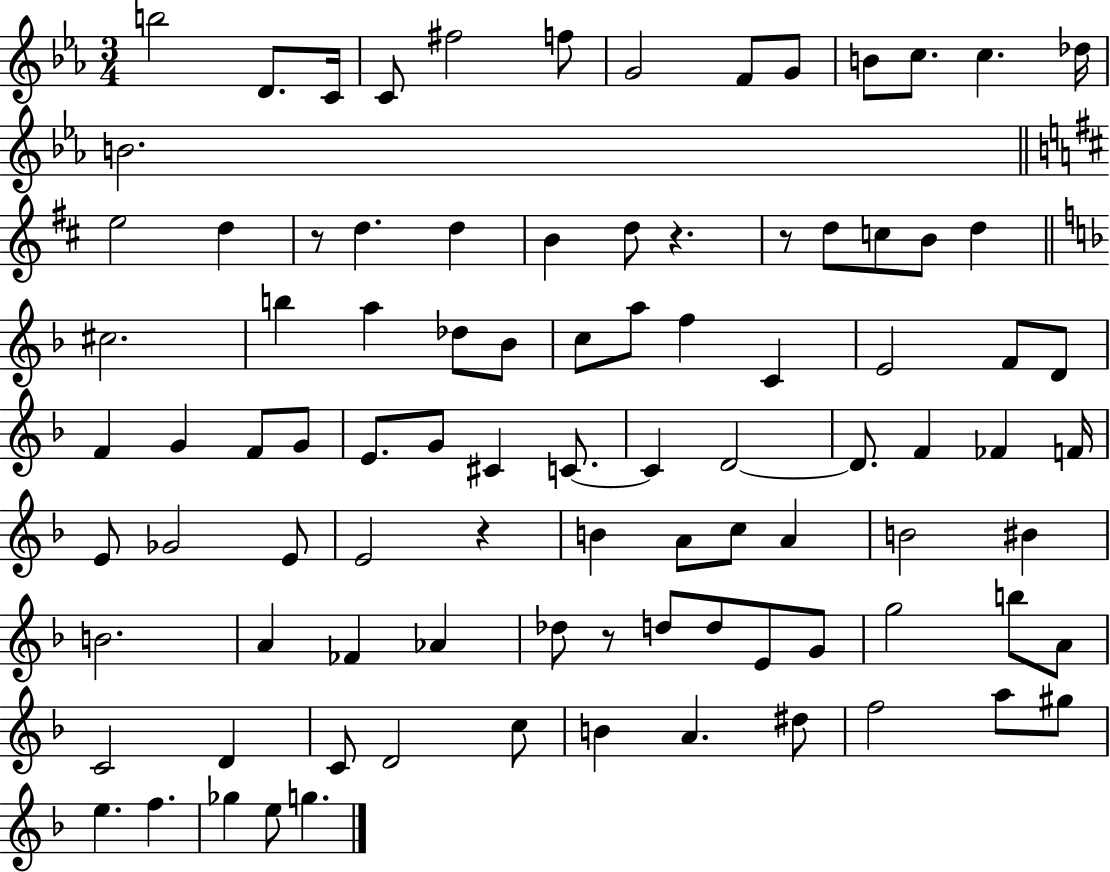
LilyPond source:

{
  \clef treble
  \numericTimeSignature
  \time 3/4
  \key ees \major
  b''2 d'8. c'16 | c'8 fis''2 f''8 | g'2 f'8 g'8 | b'8 c''8. c''4. des''16 | \break b'2. | \bar "||" \break \key d \major e''2 d''4 | r8 d''4. d''4 | b'4 d''8 r4. | r8 d''8 c''8 b'8 d''4 | \break \bar "||" \break \key d \minor cis''2. | b''4 a''4 des''8 bes'8 | c''8 a''8 f''4 c'4 | e'2 f'8 d'8 | \break f'4 g'4 f'8 g'8 | e'8. g'8 cis'4 c'8.~ | c'4 d'2~ | d'8. f'4 fes'4 f'16 | \break e'8 ges'2 e'8 | e'2 r4 | b'4 a'8 c''8 a'4 | b'2 bis'4 | \break b'2. | a'4 fes'4 aes'4 | des''8 r8 d''8 d''8 e'8 g'8 | g''2 b''8 a'8 | \break c'2 d'4 | c'8 d'2 c''8 | b'4 a'4. dis''8 | f''2 a''8 gis''8 | \break e''4. f''4. | ges''4 e''8 g''4. | \bar "|."
}